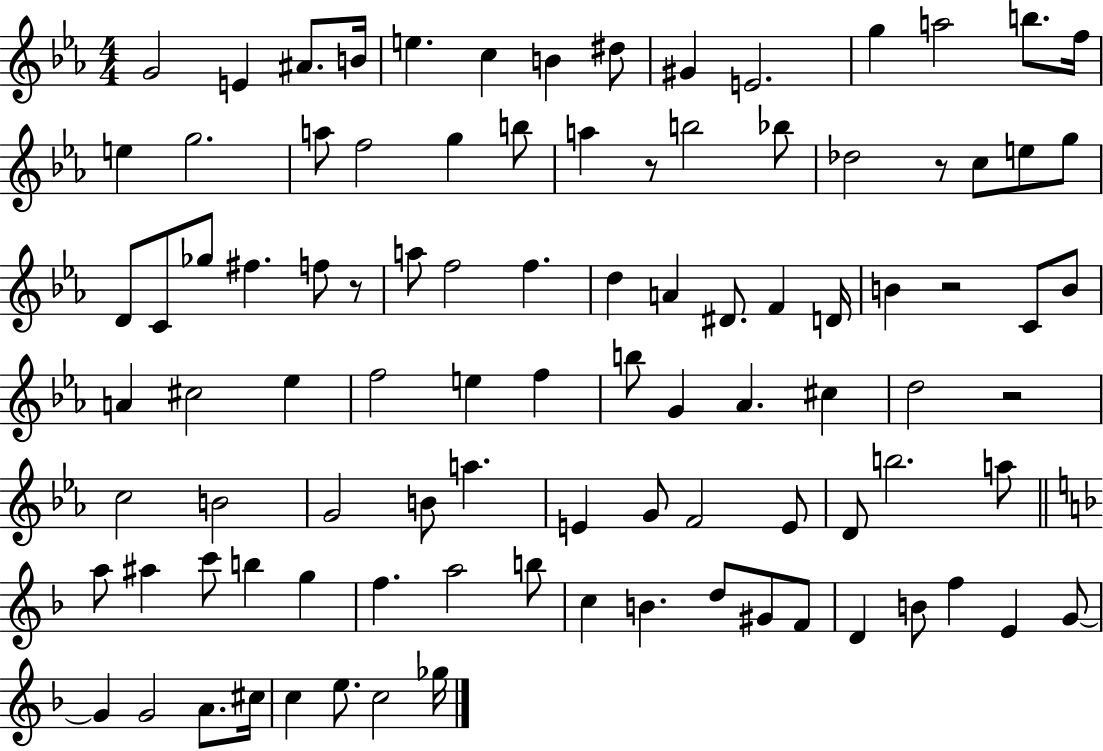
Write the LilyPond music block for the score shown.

{
  \clef treble
  \numericTimeSignature
  \time 4/4
  \key ees \major
  g'2 e'4 ais'8. b'16 | e''4. c''4 b'4 dis''8 | gis'4 e'2. | g''4 a''2 b''8. f''16 | \break e''4 g''2. | a''8 f''2 g''4 b''8 | a''4 r8 b''2 bes''8 | des''2 r8 c''8 e''8 g''8 | \break d'8 c'8 ges''8 fis''4. f''8 r8 | a''8 f''2 f''4. | d''4 a'4 dis'8. f'4 d'16 | b'4 r2 c'8 b'8 | \break a'4 cis''2 ees''4 | f''2 e''4 f''4 | b''8 g'4 aes'4. cis''4 | d''2 r2 | \break c''2 b'2 | g'2 b'8 a''4. | e'4 g'8 f'2 e'8 | d'8 b''2. a''8 | \break \bar "||" \break \key f \major a''8 ais''4 c'''8 b''4 g''4 | f''4. a''2 b''8 | c''4 b'4. d''8 gis'8 f'8 | d'4 b'8 f''4 e'4 g'8~ | \break g'4 g'2 a'8. cis''16 | c''4 e''8. c''2 ges''16 | \bar "|."
}